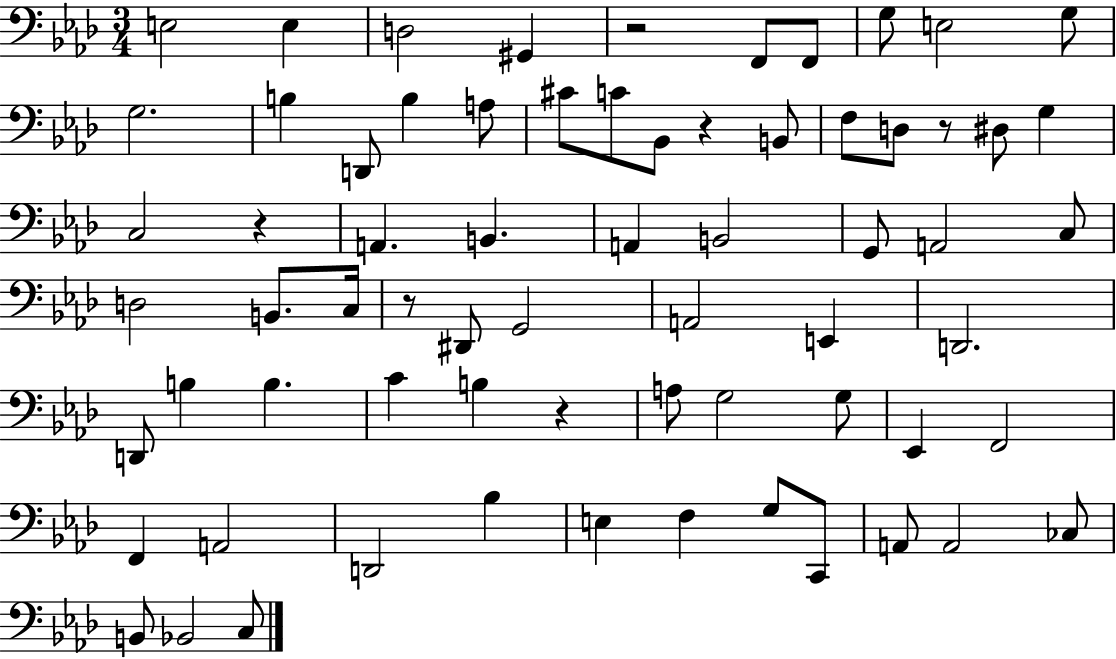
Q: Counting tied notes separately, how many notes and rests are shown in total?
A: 68